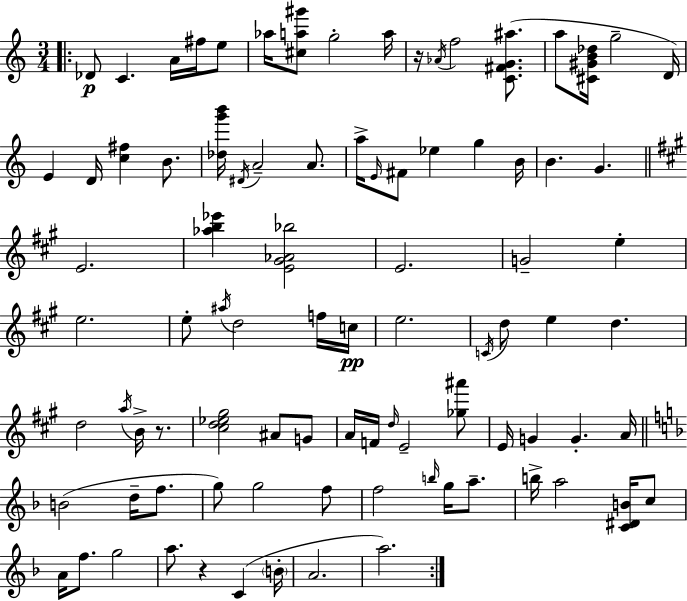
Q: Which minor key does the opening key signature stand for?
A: A minor